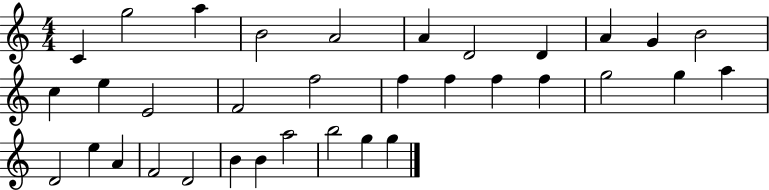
C4/q G5/h A5/q B4/h A4/h A4/q D4/h D4/q A4/q G4/q B4/h C5/q E5/q E4/h F4/h F5/h F5/q F5/q F5/q F5/q G5/h G5/q A5/q D4/h E5/q A4/q F4/h D4/h B4/q B4/q A5/h B5/h G5/q G5/q